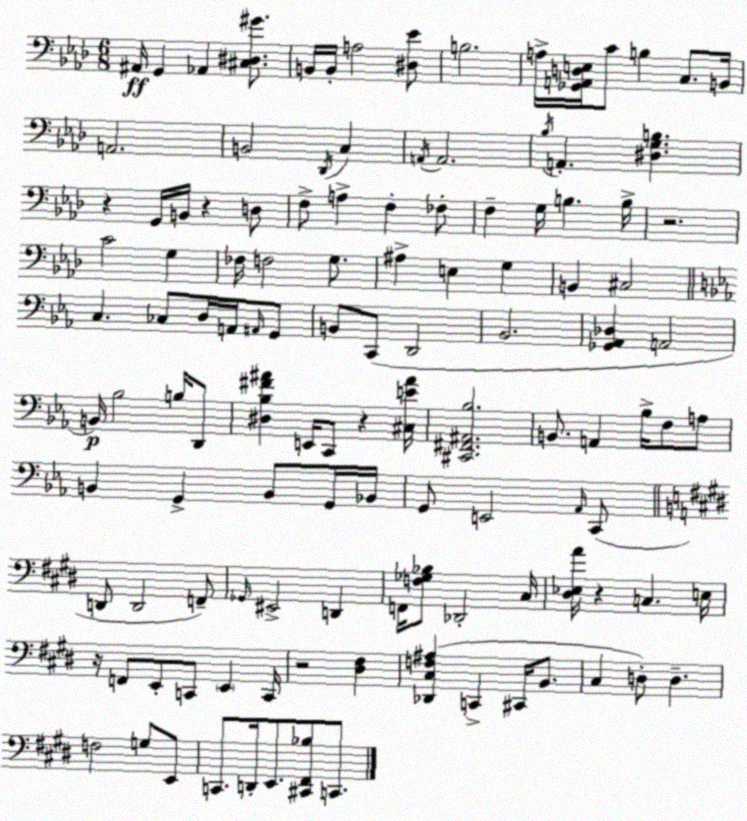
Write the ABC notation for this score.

X:1
T:
M:6/8
L:1/8
K:Fm clef=bass
!ff!^A,,/2 G,,2 _A,,2 [^C,^D,^G]3/2 | =B,,/2 .=B,,/2 =A,4 [^D,E] | =B,6 | !accent!=A,/2 [_G,,=A,,=D,=E,]/2 C =B,2 C,3/2 =B,,/2 |
=A,,6 | =B,,4 {/D,,/2} C,2 | {/=A,,/2} =A,,6 | {/B,/2} .=A,,3 [^D,G,=B,]3 |
z2 G,,/2 =B,,/2 z2 =D, | !accent!F, !accent!=A,2 .F,2 ._F, | !tenuto!F,2 G,/2 =B,3 !accent!=B,/2 | z6 |
C4 G,2 | _F,/2 =F,4 G,3/2 | !accent!^A,2 =E,2 G,2 | =B,,2 ^C,4 ||
K:Eb clef=bass
C,3 _C, D,/2 =A,,/2 {^A,,/2} G,, | =B,, (C,, D,,4 | B,,6 | [_G,,A,,_D,]2 =A,,4 |
!p!=B,,/2) _B,4 =B,/2 D,, | [^D,B,^F^A]2 =E,,/2 C,, z2 [^C,=E^A]/2 | [^C,,^F,,^A,,B,]6 | =B,,3/2 =A,,2 !accent!_B,/2 F, =A, |
=B,,2 !accent!G,,2 =B,, G,,/2 _B,,/2 | G,, =E,,4 {A,,/2} (C,, ||
K:E clef=bass
=D,, =D,,4 !tenuto!=F,,) | {_G,,/2} !accent!^E,,4 =D,,2 | =F,,/2 [=F,_G,_B,] ._D,,4 C,/2 | [D,_E,A]/2 z2 =C,3 =E,/2 |
z/2 =F,, .E,, =C,, E,,2 =C,,/2 | z4 [D,F,]2 | ([_D,,C,=F,^A,]2 !accent!=C,,2 ^C,,/2 B,,3/2 | C,2 .=D,) !tenuto!=D,3 |
=F,4 =G, E,, | =C,,3/2 .=D,,/2 E,,3/2 [^C,,F,,_B,] =C,,3/2 |]